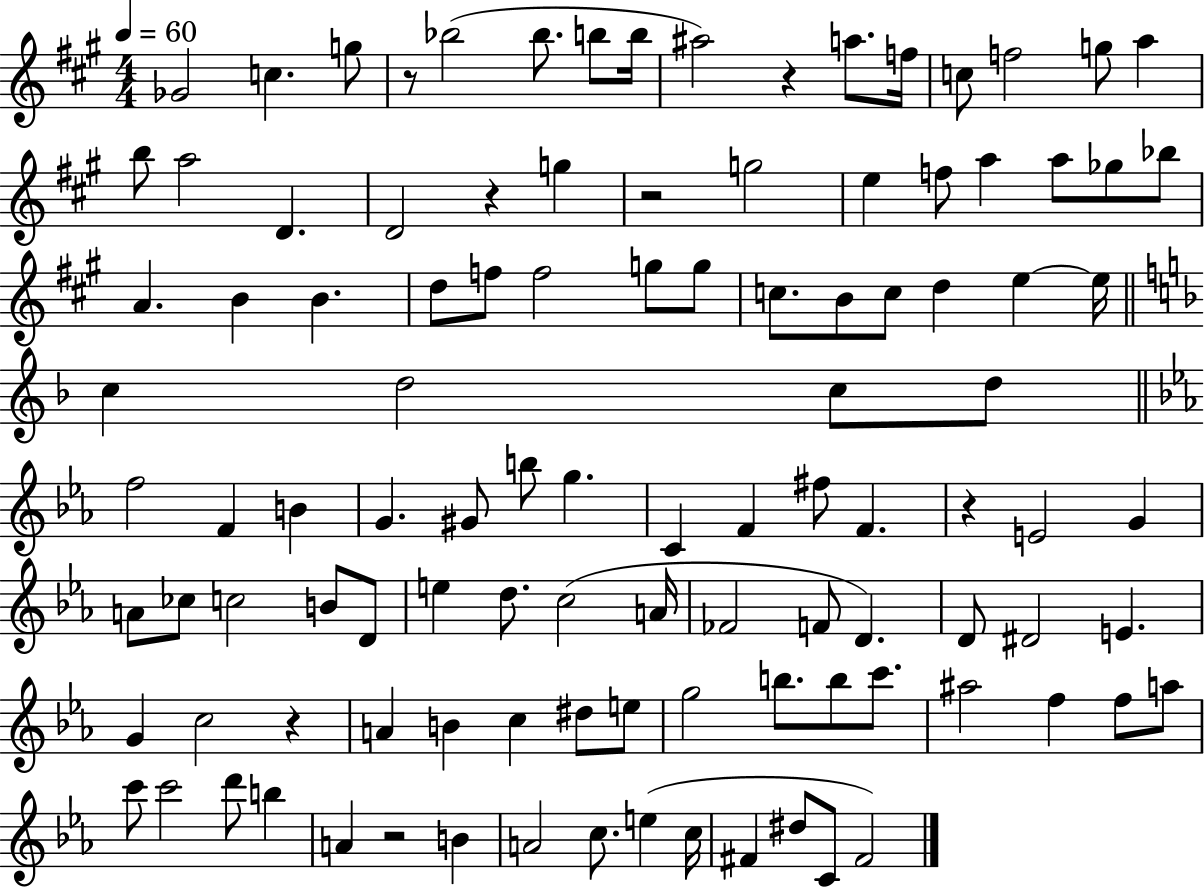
{
  \clef treble
  \numericTimeSignature
  \time 4/4
  \key a \major
  \tempo 4 = 60
  ges'2 c''4. g''8 | r8 bes''2( bes''8. b''8 b''16 | ais''2) r4 a''8. f''16 | c''8 f''2 g''8 a''4 | \break b''8 a''2 d'4. | d'2 r4 g''4 | r2 g''2 | e''4 f''8 a''4 a''8 ges''8 bes''8 | \break a'4. b'4 b'4. | d''8 f''8 f''2 g''8 g''8 | c''8. b'8 c''8 d''4 e''4~ e''16 | \bar "||" \break \key d \minor c''4 d''2 c''8 d''8 | \bar "||" \break \key ees \major f''2 f'4 b'4 | g'4. gis'8 b''8 g''4. | c'4 f'4 fis''8 f'4. | r4 e'2 g'4 | \break a'8 ces''8 c''2 b'8 d'8 | e''4 d''8. c''2( a'16 | fes'2 f'8 d'4.) | d'8 dis'2 e'4. | \break g'4 c''2 r4 | a'4 b'4 c''4 dis''8 e''8 | g''2 b''8. b''8 c'''8. | ais''2 f''4 f''8 a''8 | \break c'''8 c'''2 d'''8 b''4 | a'4 r2 b'4 | a'2 c''8. e''4( c''16 | fis'4 dis''8 c'8 fis'2) | \break \bar "|."
}